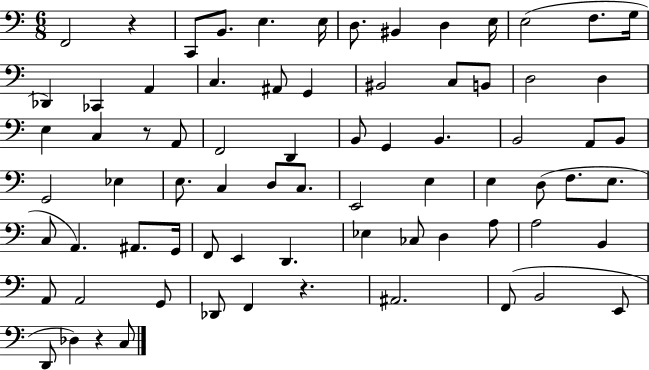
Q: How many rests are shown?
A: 4